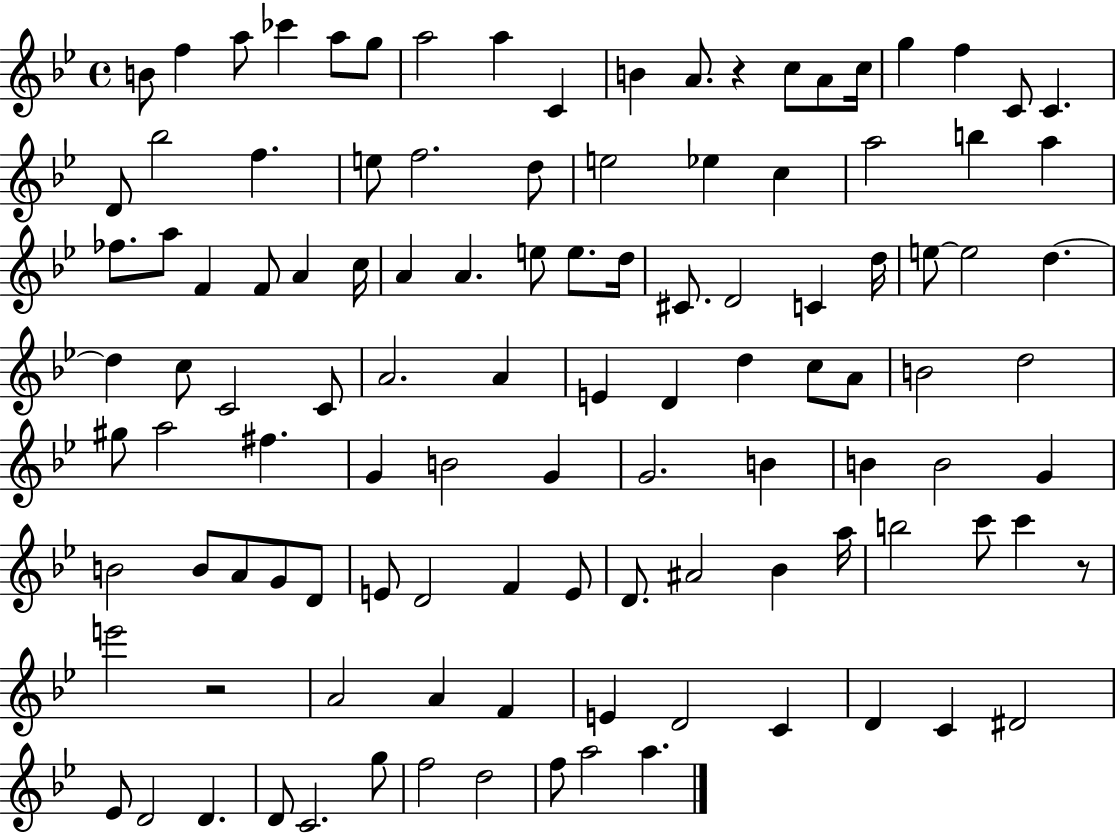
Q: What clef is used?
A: treble